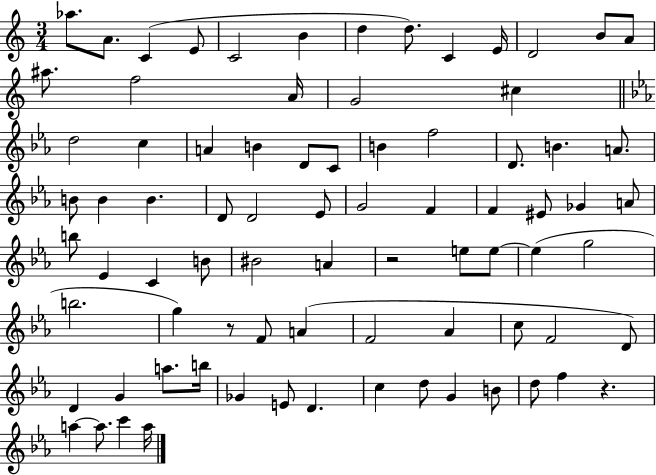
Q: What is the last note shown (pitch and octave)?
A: A5